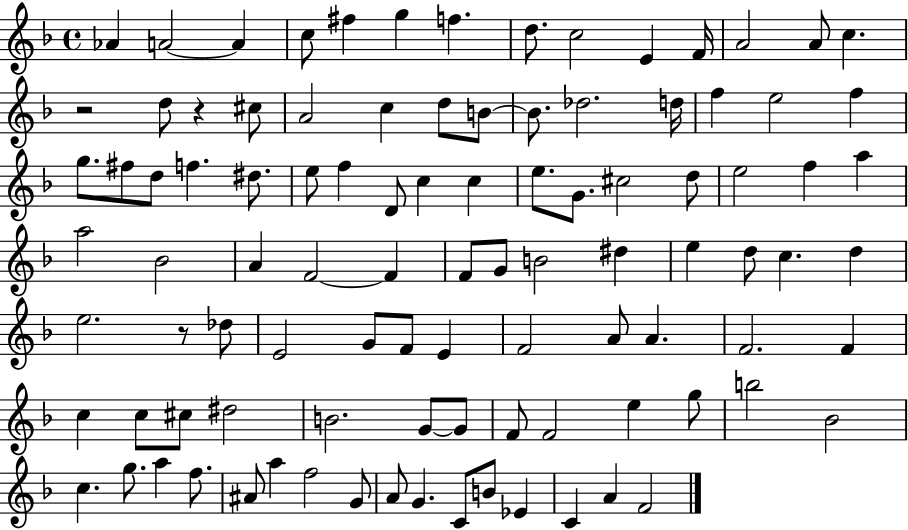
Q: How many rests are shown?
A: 3